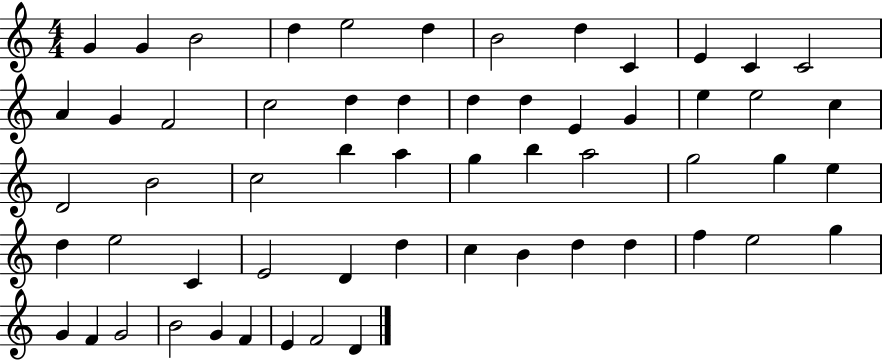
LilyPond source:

{
  \clef treble
  \numericTimeSignature
  \time 4/4
  \key c \major
  g'4 g'4 b'2 | d''4 e''2 d''4 | b'2 d''4 c'4 | e'4 c'4 c'2 | \break a'4 g'4 f'2 | c''2 d''4 d''4 | d''4 d''4 e'4 g'4 | e''4 e''2 c''4 | \break d'2 b'2 | c''2 b''4 a''4 | g''4 b''4 a''2 | g''2 g''4 e''4 | \break d''4 e''2 c'4 | e'2 d'4 d''4 | c''4 b'4 d''4 d''4 | f''4 e''2 g''4 | \break g'4 f'4 g'2 | b'2 g'4 f'4 | e'4 f'2 d'4 | \bar "|."
}